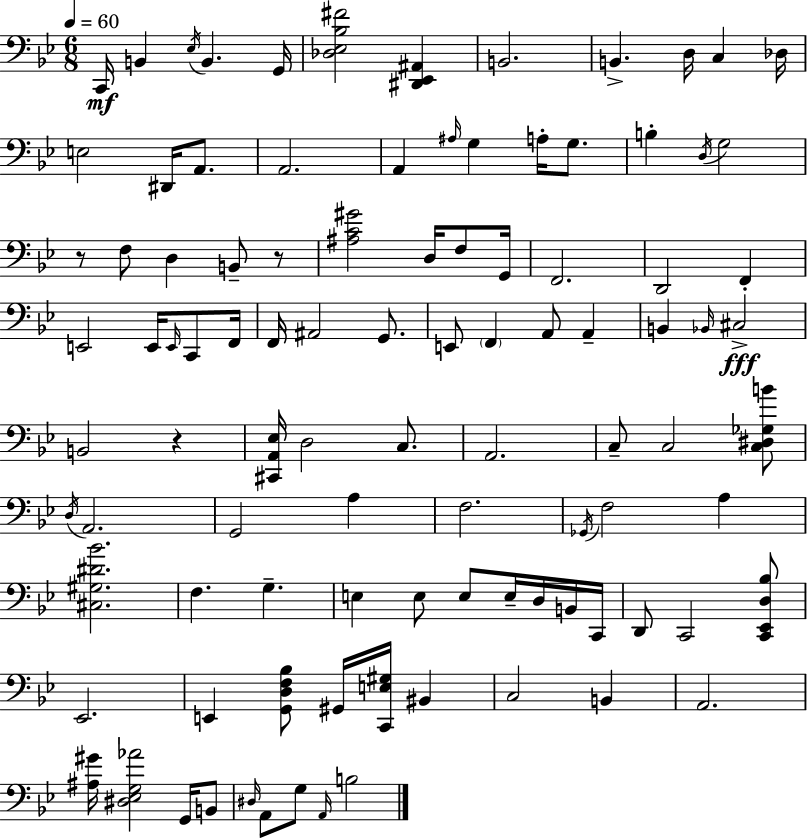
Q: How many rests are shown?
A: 3